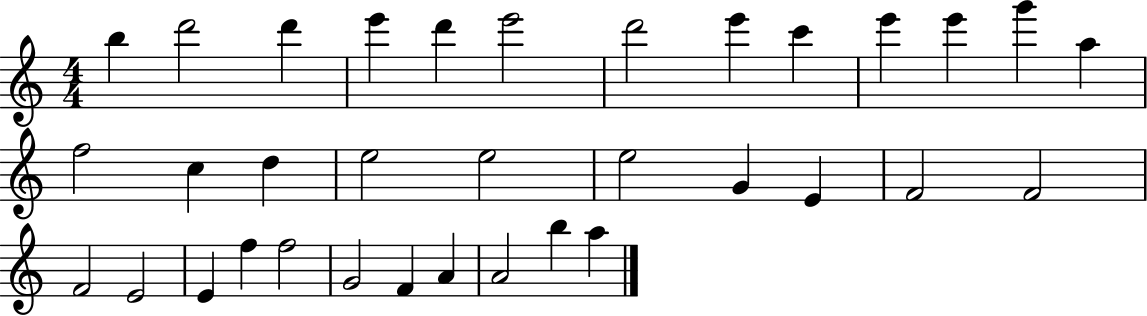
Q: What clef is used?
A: treble